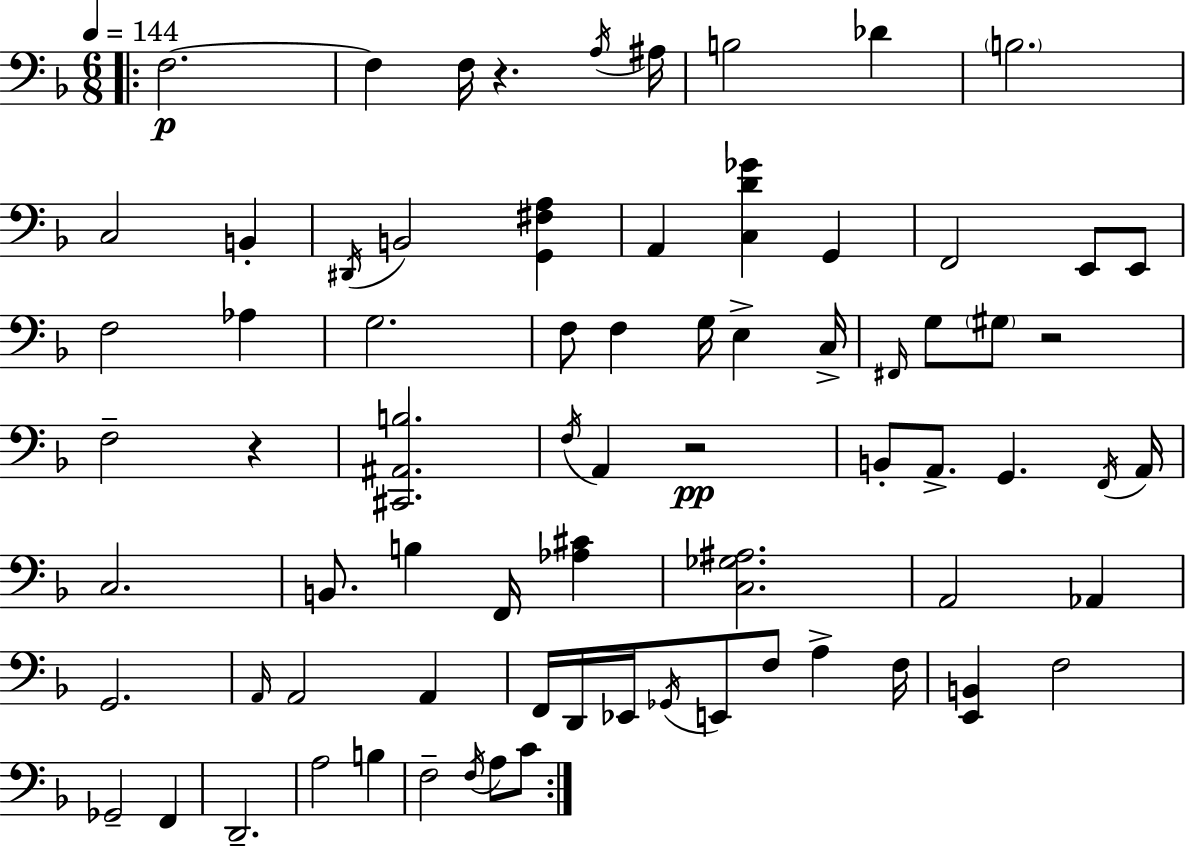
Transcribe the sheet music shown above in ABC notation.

X:1
T:
M:6/8
L:1/8
Q:1/4=144
K:F clef=bass
|: !p!F,6- | F,2 F,/2 z3 {/A,/2} ^A,/2 | =B,4 _D2 | =B,6 |
C,4 .=B,,2 | {/^D,,/2} =B,,4 [G,,^F,A,]2 | A,,2 [C,D_G]2 =G,,2 | F,,4 E,, E,, |
F,4 _A,2 | G,6 | F, F,2 G,/2 !accent!E,2 !accent!C,/2 | {^F,,/2} G, ^G, z4 |
!tenuto!F,4 z2 | [^C,,^A,,=B,]6 | {/F,/2} A,,2 !pp!z4 | .=B,, !accent!A,,3/2 G,,3 {/F,,/2} A,,/2 |
C,6 | =B,,3/2 =B,2 F,,/2 [_A,^C]2 | [C,_G,^A,]6 | A,,4 _A,,2 |
G,,6 | {A,,/2} A,,4 A,,2 | F,,/2 D,,/2 _E,,/2 {/_G,,/2} =E,, F, !accent!A,2 F,/2 | [E,,=B,,]2 F,4 |
!tenuto!_G,,4 F,,2 | !tenuto!D,,6 | A,4 =B,2 | !tenuto!F,4 {/F,/2} A, C :|